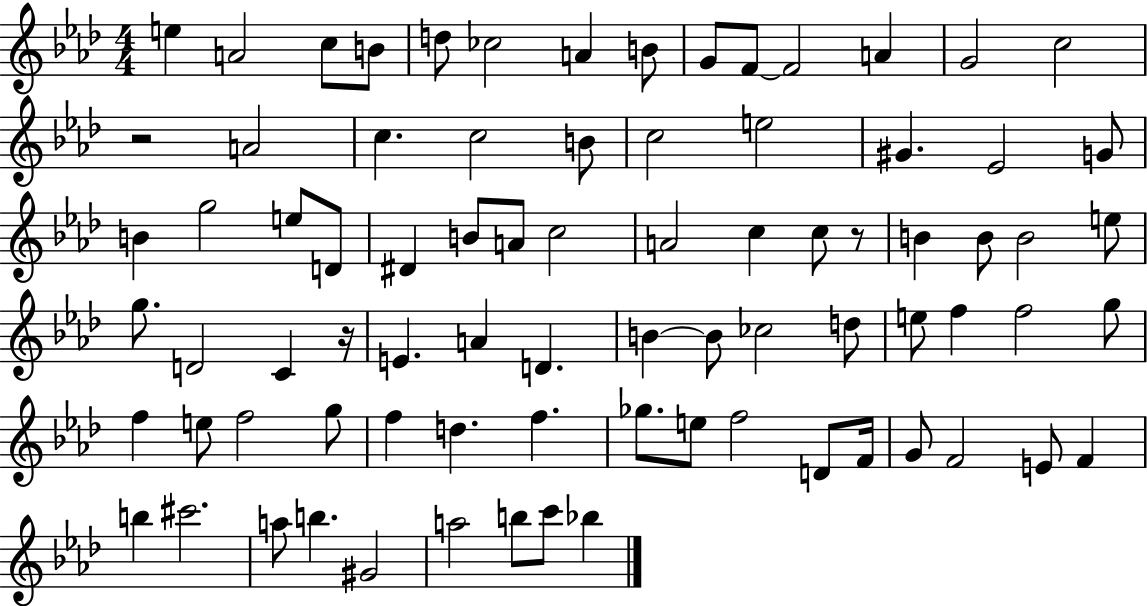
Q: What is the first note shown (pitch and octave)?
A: E5